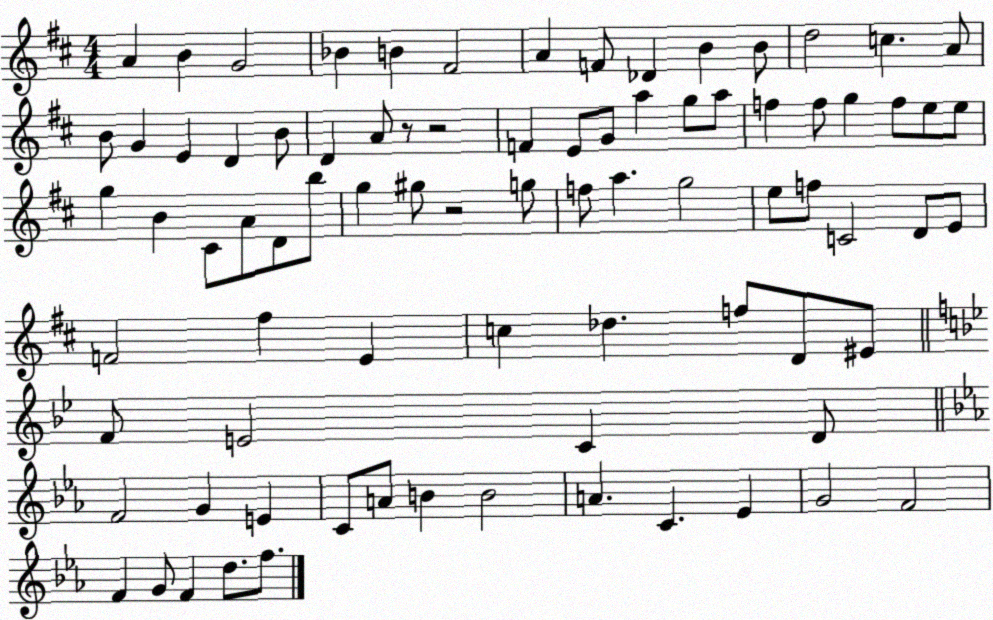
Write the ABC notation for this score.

X:1
T:
M:4/4
L:1/8
K:D
A2 B2 G4 | _B2 =B2 F4 | A2 =F _D2 B2 B | d4 =c3 A |
B G2 E2 D2 B | D2 A z z4 | =F2 E G a2 g a | =f2 =f g2 =f e e |
g2 B2 C A D b | g2 ^g z4 =g | =f a3 g4 | e =f =C4 D E |
=F4 ^f2 E2 | =c2 _d3 =f =D ^E ||
K:Gm
F =E4 C2 D ||
K:Eb
F4 G2 =E2 | C =A =B2 =B4 | =A3 C3 E2 | G4 F4 |
F2 G F2 d3/2 f3/2 |]